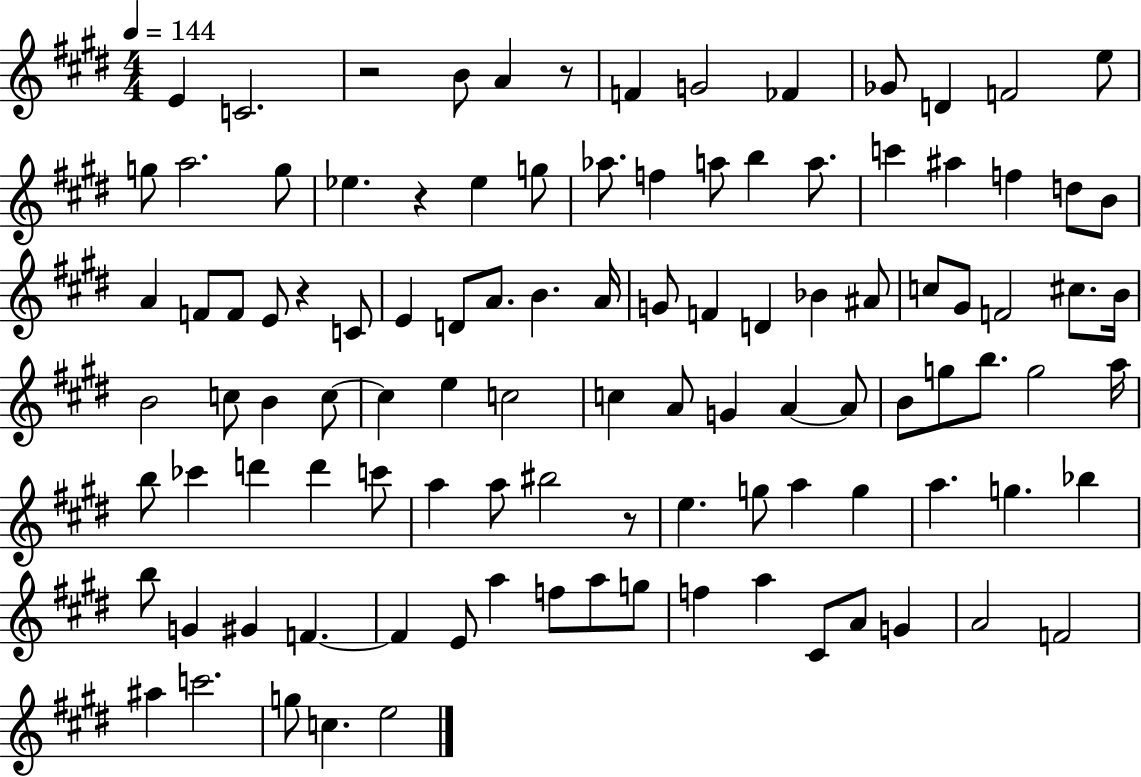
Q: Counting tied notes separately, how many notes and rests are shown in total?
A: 106